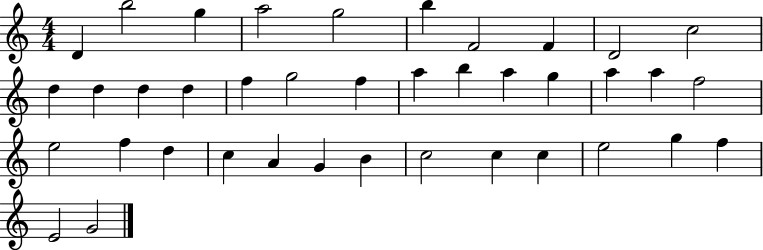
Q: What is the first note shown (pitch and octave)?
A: D4